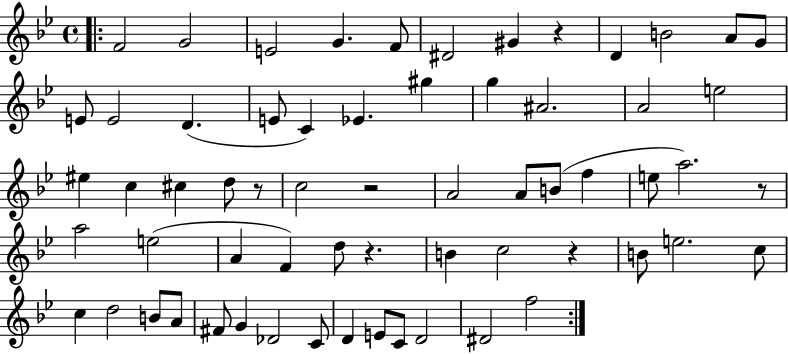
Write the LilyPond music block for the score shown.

{
  \clef treble
  \time 4/4
  \defaultTimeSignature
  \key bes \major
  \repeat volta 2 { \bar ".|:" f'2 g'2 | e'2 g'4. f'8 | dis'2 gis'4 r4 | d'4 b'2 a'8 g'8 | \break e'8 e'2 d'4.( | e'8 c'4) ees'4. gis''4 | g''4 ais'2. | a'2 e''2 | \break eis''4 c''4 cis''4 d''8 r8 | c''2 r2 | a'2 a'8 b'8( f''4 | e''8 a''2.) r8 | \break a''2 e''2( | a'4 f'4) d''8 r4. | b'4 c''2 r4 | b'8 e''2. c''8 | \break c''4 d''2 b'8 a'8 | fis'8 g'4 des'2 c'8 | d'4 e'8 c'8 d'2 | dis'2 f''2 | \break }
}